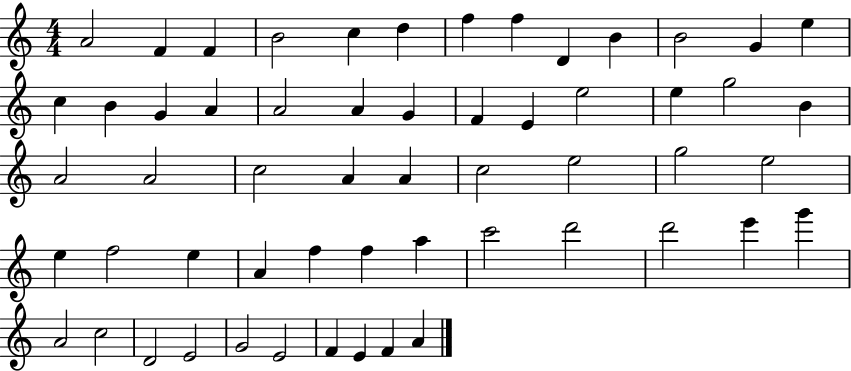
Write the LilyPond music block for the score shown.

{
  \clef treble
  \numericTimeSignature
  \time 4/4
  \key c \major
  a'2 f'4 f'4 | b'2 c''4 d''4 | f''4 f''4 d'4 b'4 | b'2 g'4 e''4 | \break c''4 b'4 g'4 a'4 | a'2 a'4 g'4 | f'4 e'4 e''2 | e''4 g''2 b'4 | \break a'2 a'2 | c''2 a'4 a'4 | c''2 e''2 | g''2 e''2 | \break e''4 f''2 e''4 | a'4 f''4 f''4 a''4 | c'''2 d'''2 | d'''2 e'''4 g'''4 | \break a'2 c''2 | d'2 e'2 | g'2 e'2 | f'4 e'4 f'4 a'4 | \break \bar "|."
}